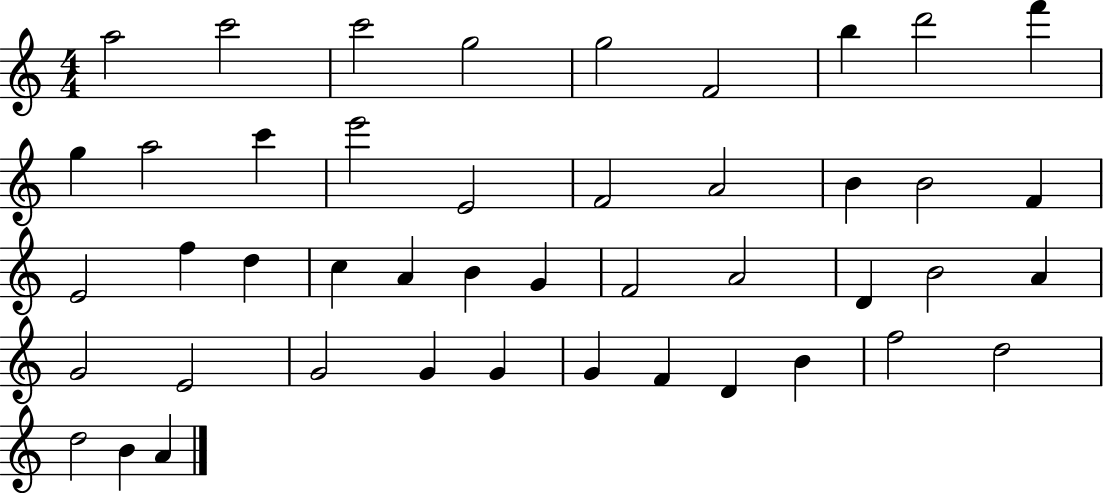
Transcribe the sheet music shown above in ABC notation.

X:1
T:
M:4/4
L:1/8
K:C
a4 c'4 | c'4 g4 | g4 F4 | b2 d'4 f'2 |
g2 a4 c'2 | e'4 E4 | F4 A4 | B2 B4 F2 |
E4 f2 d2 | c2 A2 B2 G2 | F4 A4 | D2 B4 A2 |
G4 E4 | G4 G2 G2 | G2 F2 D2 B2 | f4 d4 |
d4 B2 A2 |]